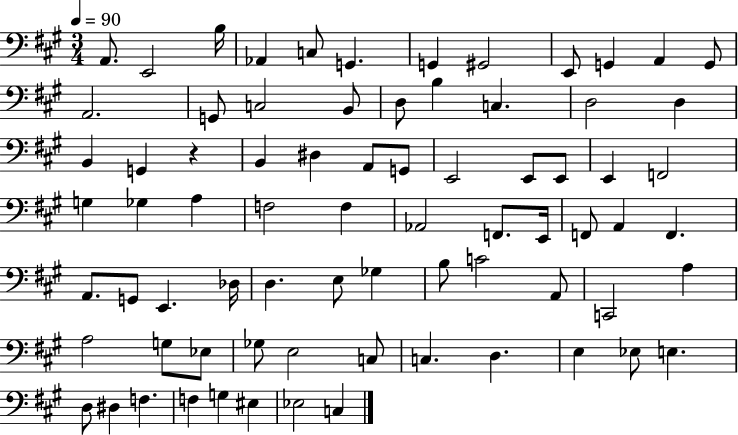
X:1
T:
M:3/4
L:1/8
Q:1/4=90
K:A clef=bass
A,,3/2 E,,4 B,/2 | _A,,2 =C, =G,,3 | =G,,2 ^G,,4 | E,, =G,,2 A,,2 =G,, |
A,,6 | =G,, =C,4 B,, | D, B,2 =C,3 | D,4 D,2 |
B,,2 =G,,2 z2 | B,,2 ^D,2 A,, =G,, | E,,4 E,, E,, | E,,2 =F,,4 |
=G,2 _G,2 A,2 | =F,4 =F,2 | _A,,4 =F,,3/2 E,,/2 | =F,, A,,2 =F,,3 |
A,,3/2 =G,, E,,3 _D,/2 | D,3 E, _G,2 | B, =C4 A,, | =C,,4 A,2 |
A,4 =G, _E, | _G, E,4 =C, | =C,3 D,3 | E,2 _E, =E,3 |
D, ^D,2 =F,3 | =F,2 =G,2 ^E,2 | _E,4 =C,2 |]